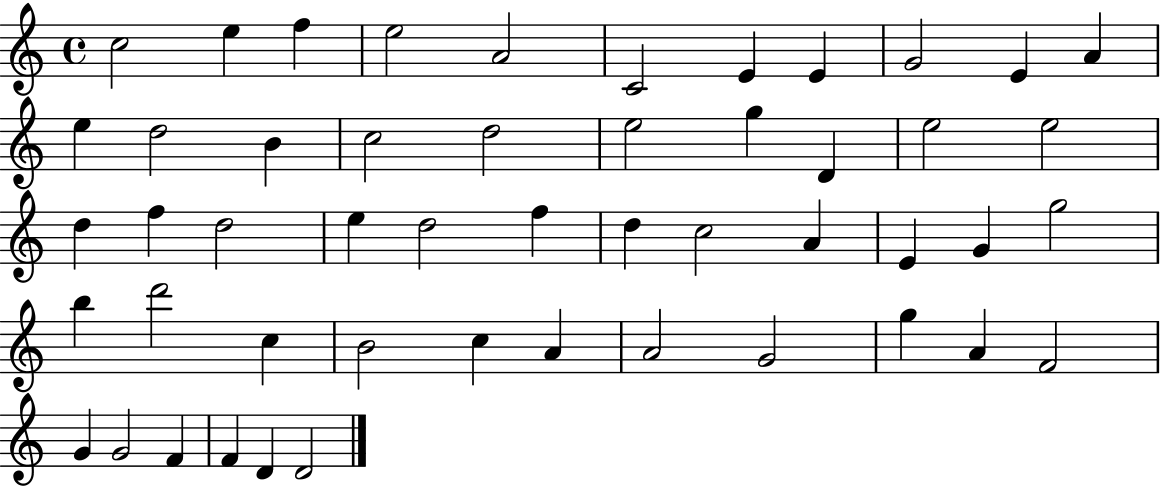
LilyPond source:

{
  \clef treble
  \time 4/4
  \defaultTimeSignature
  \key c \major
  c''2 e''4 f''4 | e''2 a'2 | c'2 e'4 e'4 | g'2 e'4 a'4 | \break e''4 d''2 b'4 | c''2 d''2 | e''2 g''4 d'4 | e''2 e''2 | \break d''4 f''4 d''2 | e''4 d''2 f''4 | d''4 c''2 a'4 | e'4 g'4 g''2 | \break b''4 d'''2 c''4 | b'2 c''4 a'4 | a'2 g'2 | g''4 a'4 f'2 | \break g'4 g'2 f'4 | f'4 d'4 d'2 | \bar "|."
}